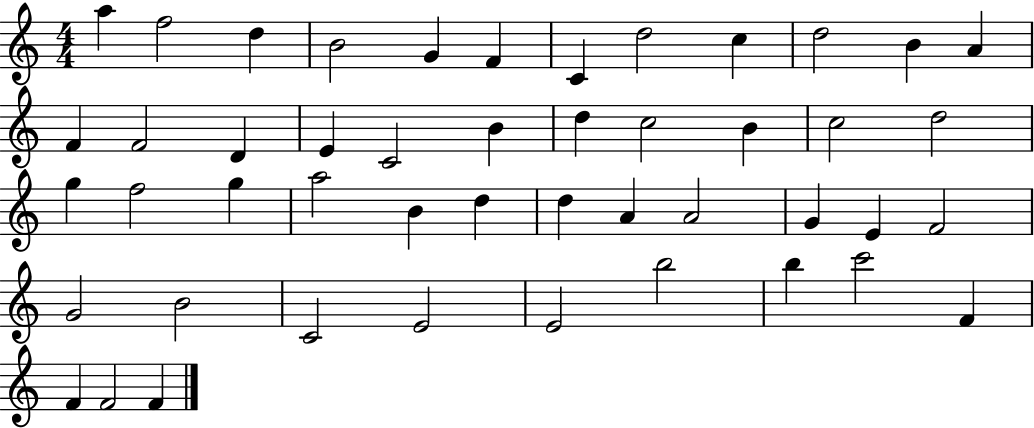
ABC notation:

X:1
T:
M:4/4
L:1/8
K:C
a2 f4 d2 | B4 G2 F2 | C2 d4 c2 | d4 B2 A2 |
F2 F4 D2 | E2 C4 B2 | d2 c4 B2 | c4 d4 |
g2 f4 g2 | a4 B2 d2 | d2 A2 A4 | G2 E2 F4 |
G4 B4 | C4 E4 | E4 b4 | b2 c'4 F2 |
F2 F4 F2 |]